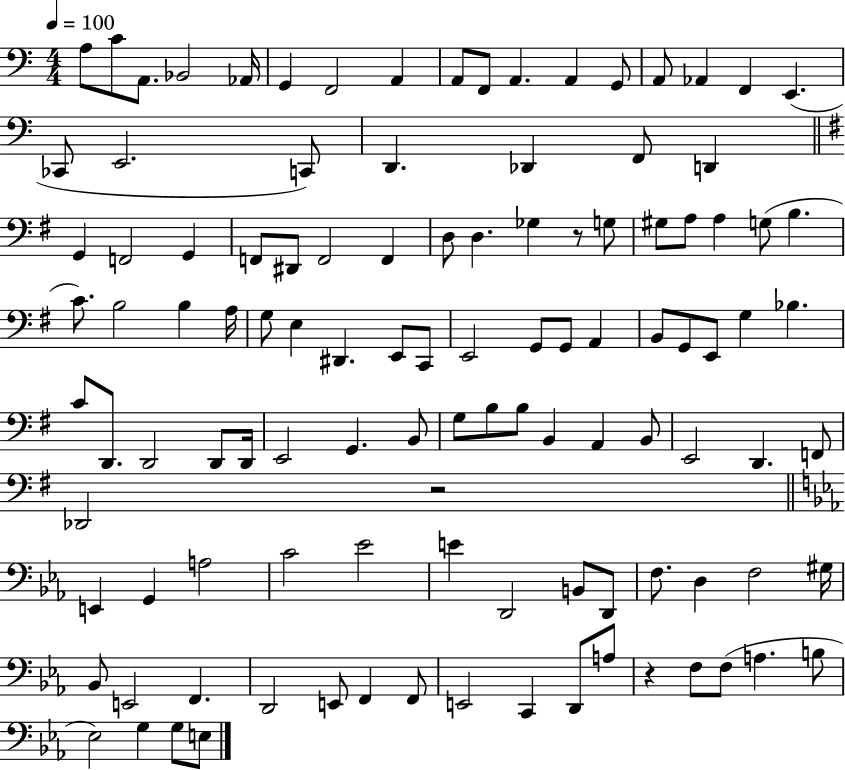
A3/e C4/e A2/e. Bb2/h Ab2/s G2/q F2/h A2/q A2/e F2/e A2/q. A2/q G2/e A2/e Ab2/q F2/q E2/q. Cb2/e E2/h. C2/e D2/q. Db2/q F2/e D2/q G2/q F2/h G2/q F2/e D#2/e F2/h F2/q D3/e D3/q. Gb3/q R/e G3/e G#3/e A3/e A3/q G3/e B3/q. C4/e. B3/h B3/q A3/s G3/e E3/q D#2/q. E2/e C2/e E2/h G2/e G2/e A2/q B2/e G2/e E2/e G3/q Bb3/q. C4/e D2/e. D2/h D2/e D2/s E2/h G2/q. B2/e G3/e B3/e B3/e B2/q A2/q B2/e E2/h D2/q. F2/e Db2/h R/h E2/q G2/q A3/h C4/h Eb4/h E4/q D2/h B2/e D2/e F3/e. D3/q F3/h G#3/s Bb2/e E2/h F2/q. D2/h E2/e F2/q F2/e E2/h C2/q D2/e A3/e R/q F3/e F3/e A3/q. B3/e Eb3/h G3/q G3/e E3/e